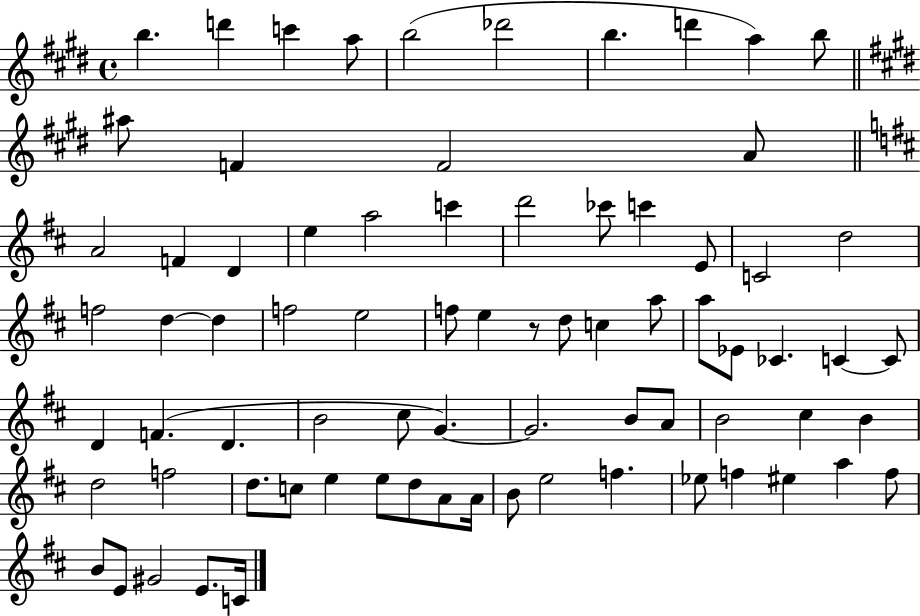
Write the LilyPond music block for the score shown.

{
  \clef treble
  \time 4/4
  \defaultTimeSignature
  \key e \major
  b''4. d'''4 c'''4 a''8 | b''2( des'''2 | b''4. d'''4 a''4) b''8 | \bar "||" \break \key e \major ais''8 f'4 f'2 a'8 | \bar "||" \break \key d \major a'2 f'4 d'4 | e''4 a''2 c'''4 | d'''2 ces'''8 c'''4 e'8 | c'2 d''2 | \break f''2 d''4~ d''4 | f''2 e''2 | f''8 e''4 r8 d''8 c''4 a''8 | a''8 ees'8 ces'4. c'4~ c'8 | \break d'4 f'4.( d'4. | b'2 cis''8 g'4.~) | g'2. b'8 a'8 | b'2 cis''4 b'4 | \break d''2 f''2 | d''8. c''8 e''4 e''8 d''8 a'8 a'16 | b'8 e''2 f''4. | ees''8 f''4 eis''4 a''4 f''8 | \break b'8 e'8 gis'2 e'8. c'16 | \bar "|."
}